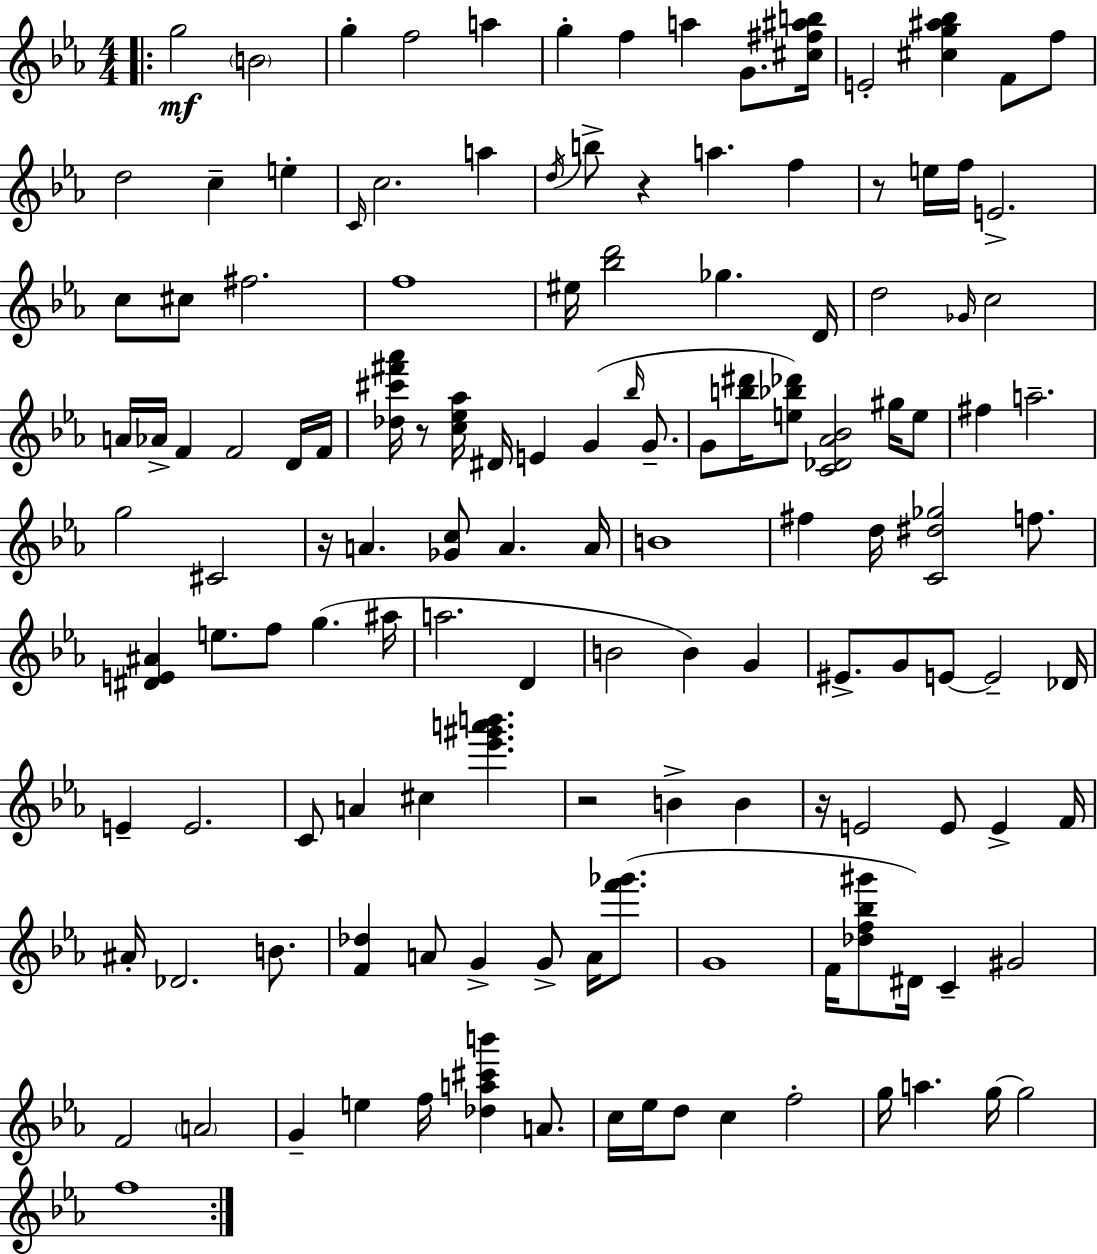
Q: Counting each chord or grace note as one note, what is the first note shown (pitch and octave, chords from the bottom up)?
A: G5